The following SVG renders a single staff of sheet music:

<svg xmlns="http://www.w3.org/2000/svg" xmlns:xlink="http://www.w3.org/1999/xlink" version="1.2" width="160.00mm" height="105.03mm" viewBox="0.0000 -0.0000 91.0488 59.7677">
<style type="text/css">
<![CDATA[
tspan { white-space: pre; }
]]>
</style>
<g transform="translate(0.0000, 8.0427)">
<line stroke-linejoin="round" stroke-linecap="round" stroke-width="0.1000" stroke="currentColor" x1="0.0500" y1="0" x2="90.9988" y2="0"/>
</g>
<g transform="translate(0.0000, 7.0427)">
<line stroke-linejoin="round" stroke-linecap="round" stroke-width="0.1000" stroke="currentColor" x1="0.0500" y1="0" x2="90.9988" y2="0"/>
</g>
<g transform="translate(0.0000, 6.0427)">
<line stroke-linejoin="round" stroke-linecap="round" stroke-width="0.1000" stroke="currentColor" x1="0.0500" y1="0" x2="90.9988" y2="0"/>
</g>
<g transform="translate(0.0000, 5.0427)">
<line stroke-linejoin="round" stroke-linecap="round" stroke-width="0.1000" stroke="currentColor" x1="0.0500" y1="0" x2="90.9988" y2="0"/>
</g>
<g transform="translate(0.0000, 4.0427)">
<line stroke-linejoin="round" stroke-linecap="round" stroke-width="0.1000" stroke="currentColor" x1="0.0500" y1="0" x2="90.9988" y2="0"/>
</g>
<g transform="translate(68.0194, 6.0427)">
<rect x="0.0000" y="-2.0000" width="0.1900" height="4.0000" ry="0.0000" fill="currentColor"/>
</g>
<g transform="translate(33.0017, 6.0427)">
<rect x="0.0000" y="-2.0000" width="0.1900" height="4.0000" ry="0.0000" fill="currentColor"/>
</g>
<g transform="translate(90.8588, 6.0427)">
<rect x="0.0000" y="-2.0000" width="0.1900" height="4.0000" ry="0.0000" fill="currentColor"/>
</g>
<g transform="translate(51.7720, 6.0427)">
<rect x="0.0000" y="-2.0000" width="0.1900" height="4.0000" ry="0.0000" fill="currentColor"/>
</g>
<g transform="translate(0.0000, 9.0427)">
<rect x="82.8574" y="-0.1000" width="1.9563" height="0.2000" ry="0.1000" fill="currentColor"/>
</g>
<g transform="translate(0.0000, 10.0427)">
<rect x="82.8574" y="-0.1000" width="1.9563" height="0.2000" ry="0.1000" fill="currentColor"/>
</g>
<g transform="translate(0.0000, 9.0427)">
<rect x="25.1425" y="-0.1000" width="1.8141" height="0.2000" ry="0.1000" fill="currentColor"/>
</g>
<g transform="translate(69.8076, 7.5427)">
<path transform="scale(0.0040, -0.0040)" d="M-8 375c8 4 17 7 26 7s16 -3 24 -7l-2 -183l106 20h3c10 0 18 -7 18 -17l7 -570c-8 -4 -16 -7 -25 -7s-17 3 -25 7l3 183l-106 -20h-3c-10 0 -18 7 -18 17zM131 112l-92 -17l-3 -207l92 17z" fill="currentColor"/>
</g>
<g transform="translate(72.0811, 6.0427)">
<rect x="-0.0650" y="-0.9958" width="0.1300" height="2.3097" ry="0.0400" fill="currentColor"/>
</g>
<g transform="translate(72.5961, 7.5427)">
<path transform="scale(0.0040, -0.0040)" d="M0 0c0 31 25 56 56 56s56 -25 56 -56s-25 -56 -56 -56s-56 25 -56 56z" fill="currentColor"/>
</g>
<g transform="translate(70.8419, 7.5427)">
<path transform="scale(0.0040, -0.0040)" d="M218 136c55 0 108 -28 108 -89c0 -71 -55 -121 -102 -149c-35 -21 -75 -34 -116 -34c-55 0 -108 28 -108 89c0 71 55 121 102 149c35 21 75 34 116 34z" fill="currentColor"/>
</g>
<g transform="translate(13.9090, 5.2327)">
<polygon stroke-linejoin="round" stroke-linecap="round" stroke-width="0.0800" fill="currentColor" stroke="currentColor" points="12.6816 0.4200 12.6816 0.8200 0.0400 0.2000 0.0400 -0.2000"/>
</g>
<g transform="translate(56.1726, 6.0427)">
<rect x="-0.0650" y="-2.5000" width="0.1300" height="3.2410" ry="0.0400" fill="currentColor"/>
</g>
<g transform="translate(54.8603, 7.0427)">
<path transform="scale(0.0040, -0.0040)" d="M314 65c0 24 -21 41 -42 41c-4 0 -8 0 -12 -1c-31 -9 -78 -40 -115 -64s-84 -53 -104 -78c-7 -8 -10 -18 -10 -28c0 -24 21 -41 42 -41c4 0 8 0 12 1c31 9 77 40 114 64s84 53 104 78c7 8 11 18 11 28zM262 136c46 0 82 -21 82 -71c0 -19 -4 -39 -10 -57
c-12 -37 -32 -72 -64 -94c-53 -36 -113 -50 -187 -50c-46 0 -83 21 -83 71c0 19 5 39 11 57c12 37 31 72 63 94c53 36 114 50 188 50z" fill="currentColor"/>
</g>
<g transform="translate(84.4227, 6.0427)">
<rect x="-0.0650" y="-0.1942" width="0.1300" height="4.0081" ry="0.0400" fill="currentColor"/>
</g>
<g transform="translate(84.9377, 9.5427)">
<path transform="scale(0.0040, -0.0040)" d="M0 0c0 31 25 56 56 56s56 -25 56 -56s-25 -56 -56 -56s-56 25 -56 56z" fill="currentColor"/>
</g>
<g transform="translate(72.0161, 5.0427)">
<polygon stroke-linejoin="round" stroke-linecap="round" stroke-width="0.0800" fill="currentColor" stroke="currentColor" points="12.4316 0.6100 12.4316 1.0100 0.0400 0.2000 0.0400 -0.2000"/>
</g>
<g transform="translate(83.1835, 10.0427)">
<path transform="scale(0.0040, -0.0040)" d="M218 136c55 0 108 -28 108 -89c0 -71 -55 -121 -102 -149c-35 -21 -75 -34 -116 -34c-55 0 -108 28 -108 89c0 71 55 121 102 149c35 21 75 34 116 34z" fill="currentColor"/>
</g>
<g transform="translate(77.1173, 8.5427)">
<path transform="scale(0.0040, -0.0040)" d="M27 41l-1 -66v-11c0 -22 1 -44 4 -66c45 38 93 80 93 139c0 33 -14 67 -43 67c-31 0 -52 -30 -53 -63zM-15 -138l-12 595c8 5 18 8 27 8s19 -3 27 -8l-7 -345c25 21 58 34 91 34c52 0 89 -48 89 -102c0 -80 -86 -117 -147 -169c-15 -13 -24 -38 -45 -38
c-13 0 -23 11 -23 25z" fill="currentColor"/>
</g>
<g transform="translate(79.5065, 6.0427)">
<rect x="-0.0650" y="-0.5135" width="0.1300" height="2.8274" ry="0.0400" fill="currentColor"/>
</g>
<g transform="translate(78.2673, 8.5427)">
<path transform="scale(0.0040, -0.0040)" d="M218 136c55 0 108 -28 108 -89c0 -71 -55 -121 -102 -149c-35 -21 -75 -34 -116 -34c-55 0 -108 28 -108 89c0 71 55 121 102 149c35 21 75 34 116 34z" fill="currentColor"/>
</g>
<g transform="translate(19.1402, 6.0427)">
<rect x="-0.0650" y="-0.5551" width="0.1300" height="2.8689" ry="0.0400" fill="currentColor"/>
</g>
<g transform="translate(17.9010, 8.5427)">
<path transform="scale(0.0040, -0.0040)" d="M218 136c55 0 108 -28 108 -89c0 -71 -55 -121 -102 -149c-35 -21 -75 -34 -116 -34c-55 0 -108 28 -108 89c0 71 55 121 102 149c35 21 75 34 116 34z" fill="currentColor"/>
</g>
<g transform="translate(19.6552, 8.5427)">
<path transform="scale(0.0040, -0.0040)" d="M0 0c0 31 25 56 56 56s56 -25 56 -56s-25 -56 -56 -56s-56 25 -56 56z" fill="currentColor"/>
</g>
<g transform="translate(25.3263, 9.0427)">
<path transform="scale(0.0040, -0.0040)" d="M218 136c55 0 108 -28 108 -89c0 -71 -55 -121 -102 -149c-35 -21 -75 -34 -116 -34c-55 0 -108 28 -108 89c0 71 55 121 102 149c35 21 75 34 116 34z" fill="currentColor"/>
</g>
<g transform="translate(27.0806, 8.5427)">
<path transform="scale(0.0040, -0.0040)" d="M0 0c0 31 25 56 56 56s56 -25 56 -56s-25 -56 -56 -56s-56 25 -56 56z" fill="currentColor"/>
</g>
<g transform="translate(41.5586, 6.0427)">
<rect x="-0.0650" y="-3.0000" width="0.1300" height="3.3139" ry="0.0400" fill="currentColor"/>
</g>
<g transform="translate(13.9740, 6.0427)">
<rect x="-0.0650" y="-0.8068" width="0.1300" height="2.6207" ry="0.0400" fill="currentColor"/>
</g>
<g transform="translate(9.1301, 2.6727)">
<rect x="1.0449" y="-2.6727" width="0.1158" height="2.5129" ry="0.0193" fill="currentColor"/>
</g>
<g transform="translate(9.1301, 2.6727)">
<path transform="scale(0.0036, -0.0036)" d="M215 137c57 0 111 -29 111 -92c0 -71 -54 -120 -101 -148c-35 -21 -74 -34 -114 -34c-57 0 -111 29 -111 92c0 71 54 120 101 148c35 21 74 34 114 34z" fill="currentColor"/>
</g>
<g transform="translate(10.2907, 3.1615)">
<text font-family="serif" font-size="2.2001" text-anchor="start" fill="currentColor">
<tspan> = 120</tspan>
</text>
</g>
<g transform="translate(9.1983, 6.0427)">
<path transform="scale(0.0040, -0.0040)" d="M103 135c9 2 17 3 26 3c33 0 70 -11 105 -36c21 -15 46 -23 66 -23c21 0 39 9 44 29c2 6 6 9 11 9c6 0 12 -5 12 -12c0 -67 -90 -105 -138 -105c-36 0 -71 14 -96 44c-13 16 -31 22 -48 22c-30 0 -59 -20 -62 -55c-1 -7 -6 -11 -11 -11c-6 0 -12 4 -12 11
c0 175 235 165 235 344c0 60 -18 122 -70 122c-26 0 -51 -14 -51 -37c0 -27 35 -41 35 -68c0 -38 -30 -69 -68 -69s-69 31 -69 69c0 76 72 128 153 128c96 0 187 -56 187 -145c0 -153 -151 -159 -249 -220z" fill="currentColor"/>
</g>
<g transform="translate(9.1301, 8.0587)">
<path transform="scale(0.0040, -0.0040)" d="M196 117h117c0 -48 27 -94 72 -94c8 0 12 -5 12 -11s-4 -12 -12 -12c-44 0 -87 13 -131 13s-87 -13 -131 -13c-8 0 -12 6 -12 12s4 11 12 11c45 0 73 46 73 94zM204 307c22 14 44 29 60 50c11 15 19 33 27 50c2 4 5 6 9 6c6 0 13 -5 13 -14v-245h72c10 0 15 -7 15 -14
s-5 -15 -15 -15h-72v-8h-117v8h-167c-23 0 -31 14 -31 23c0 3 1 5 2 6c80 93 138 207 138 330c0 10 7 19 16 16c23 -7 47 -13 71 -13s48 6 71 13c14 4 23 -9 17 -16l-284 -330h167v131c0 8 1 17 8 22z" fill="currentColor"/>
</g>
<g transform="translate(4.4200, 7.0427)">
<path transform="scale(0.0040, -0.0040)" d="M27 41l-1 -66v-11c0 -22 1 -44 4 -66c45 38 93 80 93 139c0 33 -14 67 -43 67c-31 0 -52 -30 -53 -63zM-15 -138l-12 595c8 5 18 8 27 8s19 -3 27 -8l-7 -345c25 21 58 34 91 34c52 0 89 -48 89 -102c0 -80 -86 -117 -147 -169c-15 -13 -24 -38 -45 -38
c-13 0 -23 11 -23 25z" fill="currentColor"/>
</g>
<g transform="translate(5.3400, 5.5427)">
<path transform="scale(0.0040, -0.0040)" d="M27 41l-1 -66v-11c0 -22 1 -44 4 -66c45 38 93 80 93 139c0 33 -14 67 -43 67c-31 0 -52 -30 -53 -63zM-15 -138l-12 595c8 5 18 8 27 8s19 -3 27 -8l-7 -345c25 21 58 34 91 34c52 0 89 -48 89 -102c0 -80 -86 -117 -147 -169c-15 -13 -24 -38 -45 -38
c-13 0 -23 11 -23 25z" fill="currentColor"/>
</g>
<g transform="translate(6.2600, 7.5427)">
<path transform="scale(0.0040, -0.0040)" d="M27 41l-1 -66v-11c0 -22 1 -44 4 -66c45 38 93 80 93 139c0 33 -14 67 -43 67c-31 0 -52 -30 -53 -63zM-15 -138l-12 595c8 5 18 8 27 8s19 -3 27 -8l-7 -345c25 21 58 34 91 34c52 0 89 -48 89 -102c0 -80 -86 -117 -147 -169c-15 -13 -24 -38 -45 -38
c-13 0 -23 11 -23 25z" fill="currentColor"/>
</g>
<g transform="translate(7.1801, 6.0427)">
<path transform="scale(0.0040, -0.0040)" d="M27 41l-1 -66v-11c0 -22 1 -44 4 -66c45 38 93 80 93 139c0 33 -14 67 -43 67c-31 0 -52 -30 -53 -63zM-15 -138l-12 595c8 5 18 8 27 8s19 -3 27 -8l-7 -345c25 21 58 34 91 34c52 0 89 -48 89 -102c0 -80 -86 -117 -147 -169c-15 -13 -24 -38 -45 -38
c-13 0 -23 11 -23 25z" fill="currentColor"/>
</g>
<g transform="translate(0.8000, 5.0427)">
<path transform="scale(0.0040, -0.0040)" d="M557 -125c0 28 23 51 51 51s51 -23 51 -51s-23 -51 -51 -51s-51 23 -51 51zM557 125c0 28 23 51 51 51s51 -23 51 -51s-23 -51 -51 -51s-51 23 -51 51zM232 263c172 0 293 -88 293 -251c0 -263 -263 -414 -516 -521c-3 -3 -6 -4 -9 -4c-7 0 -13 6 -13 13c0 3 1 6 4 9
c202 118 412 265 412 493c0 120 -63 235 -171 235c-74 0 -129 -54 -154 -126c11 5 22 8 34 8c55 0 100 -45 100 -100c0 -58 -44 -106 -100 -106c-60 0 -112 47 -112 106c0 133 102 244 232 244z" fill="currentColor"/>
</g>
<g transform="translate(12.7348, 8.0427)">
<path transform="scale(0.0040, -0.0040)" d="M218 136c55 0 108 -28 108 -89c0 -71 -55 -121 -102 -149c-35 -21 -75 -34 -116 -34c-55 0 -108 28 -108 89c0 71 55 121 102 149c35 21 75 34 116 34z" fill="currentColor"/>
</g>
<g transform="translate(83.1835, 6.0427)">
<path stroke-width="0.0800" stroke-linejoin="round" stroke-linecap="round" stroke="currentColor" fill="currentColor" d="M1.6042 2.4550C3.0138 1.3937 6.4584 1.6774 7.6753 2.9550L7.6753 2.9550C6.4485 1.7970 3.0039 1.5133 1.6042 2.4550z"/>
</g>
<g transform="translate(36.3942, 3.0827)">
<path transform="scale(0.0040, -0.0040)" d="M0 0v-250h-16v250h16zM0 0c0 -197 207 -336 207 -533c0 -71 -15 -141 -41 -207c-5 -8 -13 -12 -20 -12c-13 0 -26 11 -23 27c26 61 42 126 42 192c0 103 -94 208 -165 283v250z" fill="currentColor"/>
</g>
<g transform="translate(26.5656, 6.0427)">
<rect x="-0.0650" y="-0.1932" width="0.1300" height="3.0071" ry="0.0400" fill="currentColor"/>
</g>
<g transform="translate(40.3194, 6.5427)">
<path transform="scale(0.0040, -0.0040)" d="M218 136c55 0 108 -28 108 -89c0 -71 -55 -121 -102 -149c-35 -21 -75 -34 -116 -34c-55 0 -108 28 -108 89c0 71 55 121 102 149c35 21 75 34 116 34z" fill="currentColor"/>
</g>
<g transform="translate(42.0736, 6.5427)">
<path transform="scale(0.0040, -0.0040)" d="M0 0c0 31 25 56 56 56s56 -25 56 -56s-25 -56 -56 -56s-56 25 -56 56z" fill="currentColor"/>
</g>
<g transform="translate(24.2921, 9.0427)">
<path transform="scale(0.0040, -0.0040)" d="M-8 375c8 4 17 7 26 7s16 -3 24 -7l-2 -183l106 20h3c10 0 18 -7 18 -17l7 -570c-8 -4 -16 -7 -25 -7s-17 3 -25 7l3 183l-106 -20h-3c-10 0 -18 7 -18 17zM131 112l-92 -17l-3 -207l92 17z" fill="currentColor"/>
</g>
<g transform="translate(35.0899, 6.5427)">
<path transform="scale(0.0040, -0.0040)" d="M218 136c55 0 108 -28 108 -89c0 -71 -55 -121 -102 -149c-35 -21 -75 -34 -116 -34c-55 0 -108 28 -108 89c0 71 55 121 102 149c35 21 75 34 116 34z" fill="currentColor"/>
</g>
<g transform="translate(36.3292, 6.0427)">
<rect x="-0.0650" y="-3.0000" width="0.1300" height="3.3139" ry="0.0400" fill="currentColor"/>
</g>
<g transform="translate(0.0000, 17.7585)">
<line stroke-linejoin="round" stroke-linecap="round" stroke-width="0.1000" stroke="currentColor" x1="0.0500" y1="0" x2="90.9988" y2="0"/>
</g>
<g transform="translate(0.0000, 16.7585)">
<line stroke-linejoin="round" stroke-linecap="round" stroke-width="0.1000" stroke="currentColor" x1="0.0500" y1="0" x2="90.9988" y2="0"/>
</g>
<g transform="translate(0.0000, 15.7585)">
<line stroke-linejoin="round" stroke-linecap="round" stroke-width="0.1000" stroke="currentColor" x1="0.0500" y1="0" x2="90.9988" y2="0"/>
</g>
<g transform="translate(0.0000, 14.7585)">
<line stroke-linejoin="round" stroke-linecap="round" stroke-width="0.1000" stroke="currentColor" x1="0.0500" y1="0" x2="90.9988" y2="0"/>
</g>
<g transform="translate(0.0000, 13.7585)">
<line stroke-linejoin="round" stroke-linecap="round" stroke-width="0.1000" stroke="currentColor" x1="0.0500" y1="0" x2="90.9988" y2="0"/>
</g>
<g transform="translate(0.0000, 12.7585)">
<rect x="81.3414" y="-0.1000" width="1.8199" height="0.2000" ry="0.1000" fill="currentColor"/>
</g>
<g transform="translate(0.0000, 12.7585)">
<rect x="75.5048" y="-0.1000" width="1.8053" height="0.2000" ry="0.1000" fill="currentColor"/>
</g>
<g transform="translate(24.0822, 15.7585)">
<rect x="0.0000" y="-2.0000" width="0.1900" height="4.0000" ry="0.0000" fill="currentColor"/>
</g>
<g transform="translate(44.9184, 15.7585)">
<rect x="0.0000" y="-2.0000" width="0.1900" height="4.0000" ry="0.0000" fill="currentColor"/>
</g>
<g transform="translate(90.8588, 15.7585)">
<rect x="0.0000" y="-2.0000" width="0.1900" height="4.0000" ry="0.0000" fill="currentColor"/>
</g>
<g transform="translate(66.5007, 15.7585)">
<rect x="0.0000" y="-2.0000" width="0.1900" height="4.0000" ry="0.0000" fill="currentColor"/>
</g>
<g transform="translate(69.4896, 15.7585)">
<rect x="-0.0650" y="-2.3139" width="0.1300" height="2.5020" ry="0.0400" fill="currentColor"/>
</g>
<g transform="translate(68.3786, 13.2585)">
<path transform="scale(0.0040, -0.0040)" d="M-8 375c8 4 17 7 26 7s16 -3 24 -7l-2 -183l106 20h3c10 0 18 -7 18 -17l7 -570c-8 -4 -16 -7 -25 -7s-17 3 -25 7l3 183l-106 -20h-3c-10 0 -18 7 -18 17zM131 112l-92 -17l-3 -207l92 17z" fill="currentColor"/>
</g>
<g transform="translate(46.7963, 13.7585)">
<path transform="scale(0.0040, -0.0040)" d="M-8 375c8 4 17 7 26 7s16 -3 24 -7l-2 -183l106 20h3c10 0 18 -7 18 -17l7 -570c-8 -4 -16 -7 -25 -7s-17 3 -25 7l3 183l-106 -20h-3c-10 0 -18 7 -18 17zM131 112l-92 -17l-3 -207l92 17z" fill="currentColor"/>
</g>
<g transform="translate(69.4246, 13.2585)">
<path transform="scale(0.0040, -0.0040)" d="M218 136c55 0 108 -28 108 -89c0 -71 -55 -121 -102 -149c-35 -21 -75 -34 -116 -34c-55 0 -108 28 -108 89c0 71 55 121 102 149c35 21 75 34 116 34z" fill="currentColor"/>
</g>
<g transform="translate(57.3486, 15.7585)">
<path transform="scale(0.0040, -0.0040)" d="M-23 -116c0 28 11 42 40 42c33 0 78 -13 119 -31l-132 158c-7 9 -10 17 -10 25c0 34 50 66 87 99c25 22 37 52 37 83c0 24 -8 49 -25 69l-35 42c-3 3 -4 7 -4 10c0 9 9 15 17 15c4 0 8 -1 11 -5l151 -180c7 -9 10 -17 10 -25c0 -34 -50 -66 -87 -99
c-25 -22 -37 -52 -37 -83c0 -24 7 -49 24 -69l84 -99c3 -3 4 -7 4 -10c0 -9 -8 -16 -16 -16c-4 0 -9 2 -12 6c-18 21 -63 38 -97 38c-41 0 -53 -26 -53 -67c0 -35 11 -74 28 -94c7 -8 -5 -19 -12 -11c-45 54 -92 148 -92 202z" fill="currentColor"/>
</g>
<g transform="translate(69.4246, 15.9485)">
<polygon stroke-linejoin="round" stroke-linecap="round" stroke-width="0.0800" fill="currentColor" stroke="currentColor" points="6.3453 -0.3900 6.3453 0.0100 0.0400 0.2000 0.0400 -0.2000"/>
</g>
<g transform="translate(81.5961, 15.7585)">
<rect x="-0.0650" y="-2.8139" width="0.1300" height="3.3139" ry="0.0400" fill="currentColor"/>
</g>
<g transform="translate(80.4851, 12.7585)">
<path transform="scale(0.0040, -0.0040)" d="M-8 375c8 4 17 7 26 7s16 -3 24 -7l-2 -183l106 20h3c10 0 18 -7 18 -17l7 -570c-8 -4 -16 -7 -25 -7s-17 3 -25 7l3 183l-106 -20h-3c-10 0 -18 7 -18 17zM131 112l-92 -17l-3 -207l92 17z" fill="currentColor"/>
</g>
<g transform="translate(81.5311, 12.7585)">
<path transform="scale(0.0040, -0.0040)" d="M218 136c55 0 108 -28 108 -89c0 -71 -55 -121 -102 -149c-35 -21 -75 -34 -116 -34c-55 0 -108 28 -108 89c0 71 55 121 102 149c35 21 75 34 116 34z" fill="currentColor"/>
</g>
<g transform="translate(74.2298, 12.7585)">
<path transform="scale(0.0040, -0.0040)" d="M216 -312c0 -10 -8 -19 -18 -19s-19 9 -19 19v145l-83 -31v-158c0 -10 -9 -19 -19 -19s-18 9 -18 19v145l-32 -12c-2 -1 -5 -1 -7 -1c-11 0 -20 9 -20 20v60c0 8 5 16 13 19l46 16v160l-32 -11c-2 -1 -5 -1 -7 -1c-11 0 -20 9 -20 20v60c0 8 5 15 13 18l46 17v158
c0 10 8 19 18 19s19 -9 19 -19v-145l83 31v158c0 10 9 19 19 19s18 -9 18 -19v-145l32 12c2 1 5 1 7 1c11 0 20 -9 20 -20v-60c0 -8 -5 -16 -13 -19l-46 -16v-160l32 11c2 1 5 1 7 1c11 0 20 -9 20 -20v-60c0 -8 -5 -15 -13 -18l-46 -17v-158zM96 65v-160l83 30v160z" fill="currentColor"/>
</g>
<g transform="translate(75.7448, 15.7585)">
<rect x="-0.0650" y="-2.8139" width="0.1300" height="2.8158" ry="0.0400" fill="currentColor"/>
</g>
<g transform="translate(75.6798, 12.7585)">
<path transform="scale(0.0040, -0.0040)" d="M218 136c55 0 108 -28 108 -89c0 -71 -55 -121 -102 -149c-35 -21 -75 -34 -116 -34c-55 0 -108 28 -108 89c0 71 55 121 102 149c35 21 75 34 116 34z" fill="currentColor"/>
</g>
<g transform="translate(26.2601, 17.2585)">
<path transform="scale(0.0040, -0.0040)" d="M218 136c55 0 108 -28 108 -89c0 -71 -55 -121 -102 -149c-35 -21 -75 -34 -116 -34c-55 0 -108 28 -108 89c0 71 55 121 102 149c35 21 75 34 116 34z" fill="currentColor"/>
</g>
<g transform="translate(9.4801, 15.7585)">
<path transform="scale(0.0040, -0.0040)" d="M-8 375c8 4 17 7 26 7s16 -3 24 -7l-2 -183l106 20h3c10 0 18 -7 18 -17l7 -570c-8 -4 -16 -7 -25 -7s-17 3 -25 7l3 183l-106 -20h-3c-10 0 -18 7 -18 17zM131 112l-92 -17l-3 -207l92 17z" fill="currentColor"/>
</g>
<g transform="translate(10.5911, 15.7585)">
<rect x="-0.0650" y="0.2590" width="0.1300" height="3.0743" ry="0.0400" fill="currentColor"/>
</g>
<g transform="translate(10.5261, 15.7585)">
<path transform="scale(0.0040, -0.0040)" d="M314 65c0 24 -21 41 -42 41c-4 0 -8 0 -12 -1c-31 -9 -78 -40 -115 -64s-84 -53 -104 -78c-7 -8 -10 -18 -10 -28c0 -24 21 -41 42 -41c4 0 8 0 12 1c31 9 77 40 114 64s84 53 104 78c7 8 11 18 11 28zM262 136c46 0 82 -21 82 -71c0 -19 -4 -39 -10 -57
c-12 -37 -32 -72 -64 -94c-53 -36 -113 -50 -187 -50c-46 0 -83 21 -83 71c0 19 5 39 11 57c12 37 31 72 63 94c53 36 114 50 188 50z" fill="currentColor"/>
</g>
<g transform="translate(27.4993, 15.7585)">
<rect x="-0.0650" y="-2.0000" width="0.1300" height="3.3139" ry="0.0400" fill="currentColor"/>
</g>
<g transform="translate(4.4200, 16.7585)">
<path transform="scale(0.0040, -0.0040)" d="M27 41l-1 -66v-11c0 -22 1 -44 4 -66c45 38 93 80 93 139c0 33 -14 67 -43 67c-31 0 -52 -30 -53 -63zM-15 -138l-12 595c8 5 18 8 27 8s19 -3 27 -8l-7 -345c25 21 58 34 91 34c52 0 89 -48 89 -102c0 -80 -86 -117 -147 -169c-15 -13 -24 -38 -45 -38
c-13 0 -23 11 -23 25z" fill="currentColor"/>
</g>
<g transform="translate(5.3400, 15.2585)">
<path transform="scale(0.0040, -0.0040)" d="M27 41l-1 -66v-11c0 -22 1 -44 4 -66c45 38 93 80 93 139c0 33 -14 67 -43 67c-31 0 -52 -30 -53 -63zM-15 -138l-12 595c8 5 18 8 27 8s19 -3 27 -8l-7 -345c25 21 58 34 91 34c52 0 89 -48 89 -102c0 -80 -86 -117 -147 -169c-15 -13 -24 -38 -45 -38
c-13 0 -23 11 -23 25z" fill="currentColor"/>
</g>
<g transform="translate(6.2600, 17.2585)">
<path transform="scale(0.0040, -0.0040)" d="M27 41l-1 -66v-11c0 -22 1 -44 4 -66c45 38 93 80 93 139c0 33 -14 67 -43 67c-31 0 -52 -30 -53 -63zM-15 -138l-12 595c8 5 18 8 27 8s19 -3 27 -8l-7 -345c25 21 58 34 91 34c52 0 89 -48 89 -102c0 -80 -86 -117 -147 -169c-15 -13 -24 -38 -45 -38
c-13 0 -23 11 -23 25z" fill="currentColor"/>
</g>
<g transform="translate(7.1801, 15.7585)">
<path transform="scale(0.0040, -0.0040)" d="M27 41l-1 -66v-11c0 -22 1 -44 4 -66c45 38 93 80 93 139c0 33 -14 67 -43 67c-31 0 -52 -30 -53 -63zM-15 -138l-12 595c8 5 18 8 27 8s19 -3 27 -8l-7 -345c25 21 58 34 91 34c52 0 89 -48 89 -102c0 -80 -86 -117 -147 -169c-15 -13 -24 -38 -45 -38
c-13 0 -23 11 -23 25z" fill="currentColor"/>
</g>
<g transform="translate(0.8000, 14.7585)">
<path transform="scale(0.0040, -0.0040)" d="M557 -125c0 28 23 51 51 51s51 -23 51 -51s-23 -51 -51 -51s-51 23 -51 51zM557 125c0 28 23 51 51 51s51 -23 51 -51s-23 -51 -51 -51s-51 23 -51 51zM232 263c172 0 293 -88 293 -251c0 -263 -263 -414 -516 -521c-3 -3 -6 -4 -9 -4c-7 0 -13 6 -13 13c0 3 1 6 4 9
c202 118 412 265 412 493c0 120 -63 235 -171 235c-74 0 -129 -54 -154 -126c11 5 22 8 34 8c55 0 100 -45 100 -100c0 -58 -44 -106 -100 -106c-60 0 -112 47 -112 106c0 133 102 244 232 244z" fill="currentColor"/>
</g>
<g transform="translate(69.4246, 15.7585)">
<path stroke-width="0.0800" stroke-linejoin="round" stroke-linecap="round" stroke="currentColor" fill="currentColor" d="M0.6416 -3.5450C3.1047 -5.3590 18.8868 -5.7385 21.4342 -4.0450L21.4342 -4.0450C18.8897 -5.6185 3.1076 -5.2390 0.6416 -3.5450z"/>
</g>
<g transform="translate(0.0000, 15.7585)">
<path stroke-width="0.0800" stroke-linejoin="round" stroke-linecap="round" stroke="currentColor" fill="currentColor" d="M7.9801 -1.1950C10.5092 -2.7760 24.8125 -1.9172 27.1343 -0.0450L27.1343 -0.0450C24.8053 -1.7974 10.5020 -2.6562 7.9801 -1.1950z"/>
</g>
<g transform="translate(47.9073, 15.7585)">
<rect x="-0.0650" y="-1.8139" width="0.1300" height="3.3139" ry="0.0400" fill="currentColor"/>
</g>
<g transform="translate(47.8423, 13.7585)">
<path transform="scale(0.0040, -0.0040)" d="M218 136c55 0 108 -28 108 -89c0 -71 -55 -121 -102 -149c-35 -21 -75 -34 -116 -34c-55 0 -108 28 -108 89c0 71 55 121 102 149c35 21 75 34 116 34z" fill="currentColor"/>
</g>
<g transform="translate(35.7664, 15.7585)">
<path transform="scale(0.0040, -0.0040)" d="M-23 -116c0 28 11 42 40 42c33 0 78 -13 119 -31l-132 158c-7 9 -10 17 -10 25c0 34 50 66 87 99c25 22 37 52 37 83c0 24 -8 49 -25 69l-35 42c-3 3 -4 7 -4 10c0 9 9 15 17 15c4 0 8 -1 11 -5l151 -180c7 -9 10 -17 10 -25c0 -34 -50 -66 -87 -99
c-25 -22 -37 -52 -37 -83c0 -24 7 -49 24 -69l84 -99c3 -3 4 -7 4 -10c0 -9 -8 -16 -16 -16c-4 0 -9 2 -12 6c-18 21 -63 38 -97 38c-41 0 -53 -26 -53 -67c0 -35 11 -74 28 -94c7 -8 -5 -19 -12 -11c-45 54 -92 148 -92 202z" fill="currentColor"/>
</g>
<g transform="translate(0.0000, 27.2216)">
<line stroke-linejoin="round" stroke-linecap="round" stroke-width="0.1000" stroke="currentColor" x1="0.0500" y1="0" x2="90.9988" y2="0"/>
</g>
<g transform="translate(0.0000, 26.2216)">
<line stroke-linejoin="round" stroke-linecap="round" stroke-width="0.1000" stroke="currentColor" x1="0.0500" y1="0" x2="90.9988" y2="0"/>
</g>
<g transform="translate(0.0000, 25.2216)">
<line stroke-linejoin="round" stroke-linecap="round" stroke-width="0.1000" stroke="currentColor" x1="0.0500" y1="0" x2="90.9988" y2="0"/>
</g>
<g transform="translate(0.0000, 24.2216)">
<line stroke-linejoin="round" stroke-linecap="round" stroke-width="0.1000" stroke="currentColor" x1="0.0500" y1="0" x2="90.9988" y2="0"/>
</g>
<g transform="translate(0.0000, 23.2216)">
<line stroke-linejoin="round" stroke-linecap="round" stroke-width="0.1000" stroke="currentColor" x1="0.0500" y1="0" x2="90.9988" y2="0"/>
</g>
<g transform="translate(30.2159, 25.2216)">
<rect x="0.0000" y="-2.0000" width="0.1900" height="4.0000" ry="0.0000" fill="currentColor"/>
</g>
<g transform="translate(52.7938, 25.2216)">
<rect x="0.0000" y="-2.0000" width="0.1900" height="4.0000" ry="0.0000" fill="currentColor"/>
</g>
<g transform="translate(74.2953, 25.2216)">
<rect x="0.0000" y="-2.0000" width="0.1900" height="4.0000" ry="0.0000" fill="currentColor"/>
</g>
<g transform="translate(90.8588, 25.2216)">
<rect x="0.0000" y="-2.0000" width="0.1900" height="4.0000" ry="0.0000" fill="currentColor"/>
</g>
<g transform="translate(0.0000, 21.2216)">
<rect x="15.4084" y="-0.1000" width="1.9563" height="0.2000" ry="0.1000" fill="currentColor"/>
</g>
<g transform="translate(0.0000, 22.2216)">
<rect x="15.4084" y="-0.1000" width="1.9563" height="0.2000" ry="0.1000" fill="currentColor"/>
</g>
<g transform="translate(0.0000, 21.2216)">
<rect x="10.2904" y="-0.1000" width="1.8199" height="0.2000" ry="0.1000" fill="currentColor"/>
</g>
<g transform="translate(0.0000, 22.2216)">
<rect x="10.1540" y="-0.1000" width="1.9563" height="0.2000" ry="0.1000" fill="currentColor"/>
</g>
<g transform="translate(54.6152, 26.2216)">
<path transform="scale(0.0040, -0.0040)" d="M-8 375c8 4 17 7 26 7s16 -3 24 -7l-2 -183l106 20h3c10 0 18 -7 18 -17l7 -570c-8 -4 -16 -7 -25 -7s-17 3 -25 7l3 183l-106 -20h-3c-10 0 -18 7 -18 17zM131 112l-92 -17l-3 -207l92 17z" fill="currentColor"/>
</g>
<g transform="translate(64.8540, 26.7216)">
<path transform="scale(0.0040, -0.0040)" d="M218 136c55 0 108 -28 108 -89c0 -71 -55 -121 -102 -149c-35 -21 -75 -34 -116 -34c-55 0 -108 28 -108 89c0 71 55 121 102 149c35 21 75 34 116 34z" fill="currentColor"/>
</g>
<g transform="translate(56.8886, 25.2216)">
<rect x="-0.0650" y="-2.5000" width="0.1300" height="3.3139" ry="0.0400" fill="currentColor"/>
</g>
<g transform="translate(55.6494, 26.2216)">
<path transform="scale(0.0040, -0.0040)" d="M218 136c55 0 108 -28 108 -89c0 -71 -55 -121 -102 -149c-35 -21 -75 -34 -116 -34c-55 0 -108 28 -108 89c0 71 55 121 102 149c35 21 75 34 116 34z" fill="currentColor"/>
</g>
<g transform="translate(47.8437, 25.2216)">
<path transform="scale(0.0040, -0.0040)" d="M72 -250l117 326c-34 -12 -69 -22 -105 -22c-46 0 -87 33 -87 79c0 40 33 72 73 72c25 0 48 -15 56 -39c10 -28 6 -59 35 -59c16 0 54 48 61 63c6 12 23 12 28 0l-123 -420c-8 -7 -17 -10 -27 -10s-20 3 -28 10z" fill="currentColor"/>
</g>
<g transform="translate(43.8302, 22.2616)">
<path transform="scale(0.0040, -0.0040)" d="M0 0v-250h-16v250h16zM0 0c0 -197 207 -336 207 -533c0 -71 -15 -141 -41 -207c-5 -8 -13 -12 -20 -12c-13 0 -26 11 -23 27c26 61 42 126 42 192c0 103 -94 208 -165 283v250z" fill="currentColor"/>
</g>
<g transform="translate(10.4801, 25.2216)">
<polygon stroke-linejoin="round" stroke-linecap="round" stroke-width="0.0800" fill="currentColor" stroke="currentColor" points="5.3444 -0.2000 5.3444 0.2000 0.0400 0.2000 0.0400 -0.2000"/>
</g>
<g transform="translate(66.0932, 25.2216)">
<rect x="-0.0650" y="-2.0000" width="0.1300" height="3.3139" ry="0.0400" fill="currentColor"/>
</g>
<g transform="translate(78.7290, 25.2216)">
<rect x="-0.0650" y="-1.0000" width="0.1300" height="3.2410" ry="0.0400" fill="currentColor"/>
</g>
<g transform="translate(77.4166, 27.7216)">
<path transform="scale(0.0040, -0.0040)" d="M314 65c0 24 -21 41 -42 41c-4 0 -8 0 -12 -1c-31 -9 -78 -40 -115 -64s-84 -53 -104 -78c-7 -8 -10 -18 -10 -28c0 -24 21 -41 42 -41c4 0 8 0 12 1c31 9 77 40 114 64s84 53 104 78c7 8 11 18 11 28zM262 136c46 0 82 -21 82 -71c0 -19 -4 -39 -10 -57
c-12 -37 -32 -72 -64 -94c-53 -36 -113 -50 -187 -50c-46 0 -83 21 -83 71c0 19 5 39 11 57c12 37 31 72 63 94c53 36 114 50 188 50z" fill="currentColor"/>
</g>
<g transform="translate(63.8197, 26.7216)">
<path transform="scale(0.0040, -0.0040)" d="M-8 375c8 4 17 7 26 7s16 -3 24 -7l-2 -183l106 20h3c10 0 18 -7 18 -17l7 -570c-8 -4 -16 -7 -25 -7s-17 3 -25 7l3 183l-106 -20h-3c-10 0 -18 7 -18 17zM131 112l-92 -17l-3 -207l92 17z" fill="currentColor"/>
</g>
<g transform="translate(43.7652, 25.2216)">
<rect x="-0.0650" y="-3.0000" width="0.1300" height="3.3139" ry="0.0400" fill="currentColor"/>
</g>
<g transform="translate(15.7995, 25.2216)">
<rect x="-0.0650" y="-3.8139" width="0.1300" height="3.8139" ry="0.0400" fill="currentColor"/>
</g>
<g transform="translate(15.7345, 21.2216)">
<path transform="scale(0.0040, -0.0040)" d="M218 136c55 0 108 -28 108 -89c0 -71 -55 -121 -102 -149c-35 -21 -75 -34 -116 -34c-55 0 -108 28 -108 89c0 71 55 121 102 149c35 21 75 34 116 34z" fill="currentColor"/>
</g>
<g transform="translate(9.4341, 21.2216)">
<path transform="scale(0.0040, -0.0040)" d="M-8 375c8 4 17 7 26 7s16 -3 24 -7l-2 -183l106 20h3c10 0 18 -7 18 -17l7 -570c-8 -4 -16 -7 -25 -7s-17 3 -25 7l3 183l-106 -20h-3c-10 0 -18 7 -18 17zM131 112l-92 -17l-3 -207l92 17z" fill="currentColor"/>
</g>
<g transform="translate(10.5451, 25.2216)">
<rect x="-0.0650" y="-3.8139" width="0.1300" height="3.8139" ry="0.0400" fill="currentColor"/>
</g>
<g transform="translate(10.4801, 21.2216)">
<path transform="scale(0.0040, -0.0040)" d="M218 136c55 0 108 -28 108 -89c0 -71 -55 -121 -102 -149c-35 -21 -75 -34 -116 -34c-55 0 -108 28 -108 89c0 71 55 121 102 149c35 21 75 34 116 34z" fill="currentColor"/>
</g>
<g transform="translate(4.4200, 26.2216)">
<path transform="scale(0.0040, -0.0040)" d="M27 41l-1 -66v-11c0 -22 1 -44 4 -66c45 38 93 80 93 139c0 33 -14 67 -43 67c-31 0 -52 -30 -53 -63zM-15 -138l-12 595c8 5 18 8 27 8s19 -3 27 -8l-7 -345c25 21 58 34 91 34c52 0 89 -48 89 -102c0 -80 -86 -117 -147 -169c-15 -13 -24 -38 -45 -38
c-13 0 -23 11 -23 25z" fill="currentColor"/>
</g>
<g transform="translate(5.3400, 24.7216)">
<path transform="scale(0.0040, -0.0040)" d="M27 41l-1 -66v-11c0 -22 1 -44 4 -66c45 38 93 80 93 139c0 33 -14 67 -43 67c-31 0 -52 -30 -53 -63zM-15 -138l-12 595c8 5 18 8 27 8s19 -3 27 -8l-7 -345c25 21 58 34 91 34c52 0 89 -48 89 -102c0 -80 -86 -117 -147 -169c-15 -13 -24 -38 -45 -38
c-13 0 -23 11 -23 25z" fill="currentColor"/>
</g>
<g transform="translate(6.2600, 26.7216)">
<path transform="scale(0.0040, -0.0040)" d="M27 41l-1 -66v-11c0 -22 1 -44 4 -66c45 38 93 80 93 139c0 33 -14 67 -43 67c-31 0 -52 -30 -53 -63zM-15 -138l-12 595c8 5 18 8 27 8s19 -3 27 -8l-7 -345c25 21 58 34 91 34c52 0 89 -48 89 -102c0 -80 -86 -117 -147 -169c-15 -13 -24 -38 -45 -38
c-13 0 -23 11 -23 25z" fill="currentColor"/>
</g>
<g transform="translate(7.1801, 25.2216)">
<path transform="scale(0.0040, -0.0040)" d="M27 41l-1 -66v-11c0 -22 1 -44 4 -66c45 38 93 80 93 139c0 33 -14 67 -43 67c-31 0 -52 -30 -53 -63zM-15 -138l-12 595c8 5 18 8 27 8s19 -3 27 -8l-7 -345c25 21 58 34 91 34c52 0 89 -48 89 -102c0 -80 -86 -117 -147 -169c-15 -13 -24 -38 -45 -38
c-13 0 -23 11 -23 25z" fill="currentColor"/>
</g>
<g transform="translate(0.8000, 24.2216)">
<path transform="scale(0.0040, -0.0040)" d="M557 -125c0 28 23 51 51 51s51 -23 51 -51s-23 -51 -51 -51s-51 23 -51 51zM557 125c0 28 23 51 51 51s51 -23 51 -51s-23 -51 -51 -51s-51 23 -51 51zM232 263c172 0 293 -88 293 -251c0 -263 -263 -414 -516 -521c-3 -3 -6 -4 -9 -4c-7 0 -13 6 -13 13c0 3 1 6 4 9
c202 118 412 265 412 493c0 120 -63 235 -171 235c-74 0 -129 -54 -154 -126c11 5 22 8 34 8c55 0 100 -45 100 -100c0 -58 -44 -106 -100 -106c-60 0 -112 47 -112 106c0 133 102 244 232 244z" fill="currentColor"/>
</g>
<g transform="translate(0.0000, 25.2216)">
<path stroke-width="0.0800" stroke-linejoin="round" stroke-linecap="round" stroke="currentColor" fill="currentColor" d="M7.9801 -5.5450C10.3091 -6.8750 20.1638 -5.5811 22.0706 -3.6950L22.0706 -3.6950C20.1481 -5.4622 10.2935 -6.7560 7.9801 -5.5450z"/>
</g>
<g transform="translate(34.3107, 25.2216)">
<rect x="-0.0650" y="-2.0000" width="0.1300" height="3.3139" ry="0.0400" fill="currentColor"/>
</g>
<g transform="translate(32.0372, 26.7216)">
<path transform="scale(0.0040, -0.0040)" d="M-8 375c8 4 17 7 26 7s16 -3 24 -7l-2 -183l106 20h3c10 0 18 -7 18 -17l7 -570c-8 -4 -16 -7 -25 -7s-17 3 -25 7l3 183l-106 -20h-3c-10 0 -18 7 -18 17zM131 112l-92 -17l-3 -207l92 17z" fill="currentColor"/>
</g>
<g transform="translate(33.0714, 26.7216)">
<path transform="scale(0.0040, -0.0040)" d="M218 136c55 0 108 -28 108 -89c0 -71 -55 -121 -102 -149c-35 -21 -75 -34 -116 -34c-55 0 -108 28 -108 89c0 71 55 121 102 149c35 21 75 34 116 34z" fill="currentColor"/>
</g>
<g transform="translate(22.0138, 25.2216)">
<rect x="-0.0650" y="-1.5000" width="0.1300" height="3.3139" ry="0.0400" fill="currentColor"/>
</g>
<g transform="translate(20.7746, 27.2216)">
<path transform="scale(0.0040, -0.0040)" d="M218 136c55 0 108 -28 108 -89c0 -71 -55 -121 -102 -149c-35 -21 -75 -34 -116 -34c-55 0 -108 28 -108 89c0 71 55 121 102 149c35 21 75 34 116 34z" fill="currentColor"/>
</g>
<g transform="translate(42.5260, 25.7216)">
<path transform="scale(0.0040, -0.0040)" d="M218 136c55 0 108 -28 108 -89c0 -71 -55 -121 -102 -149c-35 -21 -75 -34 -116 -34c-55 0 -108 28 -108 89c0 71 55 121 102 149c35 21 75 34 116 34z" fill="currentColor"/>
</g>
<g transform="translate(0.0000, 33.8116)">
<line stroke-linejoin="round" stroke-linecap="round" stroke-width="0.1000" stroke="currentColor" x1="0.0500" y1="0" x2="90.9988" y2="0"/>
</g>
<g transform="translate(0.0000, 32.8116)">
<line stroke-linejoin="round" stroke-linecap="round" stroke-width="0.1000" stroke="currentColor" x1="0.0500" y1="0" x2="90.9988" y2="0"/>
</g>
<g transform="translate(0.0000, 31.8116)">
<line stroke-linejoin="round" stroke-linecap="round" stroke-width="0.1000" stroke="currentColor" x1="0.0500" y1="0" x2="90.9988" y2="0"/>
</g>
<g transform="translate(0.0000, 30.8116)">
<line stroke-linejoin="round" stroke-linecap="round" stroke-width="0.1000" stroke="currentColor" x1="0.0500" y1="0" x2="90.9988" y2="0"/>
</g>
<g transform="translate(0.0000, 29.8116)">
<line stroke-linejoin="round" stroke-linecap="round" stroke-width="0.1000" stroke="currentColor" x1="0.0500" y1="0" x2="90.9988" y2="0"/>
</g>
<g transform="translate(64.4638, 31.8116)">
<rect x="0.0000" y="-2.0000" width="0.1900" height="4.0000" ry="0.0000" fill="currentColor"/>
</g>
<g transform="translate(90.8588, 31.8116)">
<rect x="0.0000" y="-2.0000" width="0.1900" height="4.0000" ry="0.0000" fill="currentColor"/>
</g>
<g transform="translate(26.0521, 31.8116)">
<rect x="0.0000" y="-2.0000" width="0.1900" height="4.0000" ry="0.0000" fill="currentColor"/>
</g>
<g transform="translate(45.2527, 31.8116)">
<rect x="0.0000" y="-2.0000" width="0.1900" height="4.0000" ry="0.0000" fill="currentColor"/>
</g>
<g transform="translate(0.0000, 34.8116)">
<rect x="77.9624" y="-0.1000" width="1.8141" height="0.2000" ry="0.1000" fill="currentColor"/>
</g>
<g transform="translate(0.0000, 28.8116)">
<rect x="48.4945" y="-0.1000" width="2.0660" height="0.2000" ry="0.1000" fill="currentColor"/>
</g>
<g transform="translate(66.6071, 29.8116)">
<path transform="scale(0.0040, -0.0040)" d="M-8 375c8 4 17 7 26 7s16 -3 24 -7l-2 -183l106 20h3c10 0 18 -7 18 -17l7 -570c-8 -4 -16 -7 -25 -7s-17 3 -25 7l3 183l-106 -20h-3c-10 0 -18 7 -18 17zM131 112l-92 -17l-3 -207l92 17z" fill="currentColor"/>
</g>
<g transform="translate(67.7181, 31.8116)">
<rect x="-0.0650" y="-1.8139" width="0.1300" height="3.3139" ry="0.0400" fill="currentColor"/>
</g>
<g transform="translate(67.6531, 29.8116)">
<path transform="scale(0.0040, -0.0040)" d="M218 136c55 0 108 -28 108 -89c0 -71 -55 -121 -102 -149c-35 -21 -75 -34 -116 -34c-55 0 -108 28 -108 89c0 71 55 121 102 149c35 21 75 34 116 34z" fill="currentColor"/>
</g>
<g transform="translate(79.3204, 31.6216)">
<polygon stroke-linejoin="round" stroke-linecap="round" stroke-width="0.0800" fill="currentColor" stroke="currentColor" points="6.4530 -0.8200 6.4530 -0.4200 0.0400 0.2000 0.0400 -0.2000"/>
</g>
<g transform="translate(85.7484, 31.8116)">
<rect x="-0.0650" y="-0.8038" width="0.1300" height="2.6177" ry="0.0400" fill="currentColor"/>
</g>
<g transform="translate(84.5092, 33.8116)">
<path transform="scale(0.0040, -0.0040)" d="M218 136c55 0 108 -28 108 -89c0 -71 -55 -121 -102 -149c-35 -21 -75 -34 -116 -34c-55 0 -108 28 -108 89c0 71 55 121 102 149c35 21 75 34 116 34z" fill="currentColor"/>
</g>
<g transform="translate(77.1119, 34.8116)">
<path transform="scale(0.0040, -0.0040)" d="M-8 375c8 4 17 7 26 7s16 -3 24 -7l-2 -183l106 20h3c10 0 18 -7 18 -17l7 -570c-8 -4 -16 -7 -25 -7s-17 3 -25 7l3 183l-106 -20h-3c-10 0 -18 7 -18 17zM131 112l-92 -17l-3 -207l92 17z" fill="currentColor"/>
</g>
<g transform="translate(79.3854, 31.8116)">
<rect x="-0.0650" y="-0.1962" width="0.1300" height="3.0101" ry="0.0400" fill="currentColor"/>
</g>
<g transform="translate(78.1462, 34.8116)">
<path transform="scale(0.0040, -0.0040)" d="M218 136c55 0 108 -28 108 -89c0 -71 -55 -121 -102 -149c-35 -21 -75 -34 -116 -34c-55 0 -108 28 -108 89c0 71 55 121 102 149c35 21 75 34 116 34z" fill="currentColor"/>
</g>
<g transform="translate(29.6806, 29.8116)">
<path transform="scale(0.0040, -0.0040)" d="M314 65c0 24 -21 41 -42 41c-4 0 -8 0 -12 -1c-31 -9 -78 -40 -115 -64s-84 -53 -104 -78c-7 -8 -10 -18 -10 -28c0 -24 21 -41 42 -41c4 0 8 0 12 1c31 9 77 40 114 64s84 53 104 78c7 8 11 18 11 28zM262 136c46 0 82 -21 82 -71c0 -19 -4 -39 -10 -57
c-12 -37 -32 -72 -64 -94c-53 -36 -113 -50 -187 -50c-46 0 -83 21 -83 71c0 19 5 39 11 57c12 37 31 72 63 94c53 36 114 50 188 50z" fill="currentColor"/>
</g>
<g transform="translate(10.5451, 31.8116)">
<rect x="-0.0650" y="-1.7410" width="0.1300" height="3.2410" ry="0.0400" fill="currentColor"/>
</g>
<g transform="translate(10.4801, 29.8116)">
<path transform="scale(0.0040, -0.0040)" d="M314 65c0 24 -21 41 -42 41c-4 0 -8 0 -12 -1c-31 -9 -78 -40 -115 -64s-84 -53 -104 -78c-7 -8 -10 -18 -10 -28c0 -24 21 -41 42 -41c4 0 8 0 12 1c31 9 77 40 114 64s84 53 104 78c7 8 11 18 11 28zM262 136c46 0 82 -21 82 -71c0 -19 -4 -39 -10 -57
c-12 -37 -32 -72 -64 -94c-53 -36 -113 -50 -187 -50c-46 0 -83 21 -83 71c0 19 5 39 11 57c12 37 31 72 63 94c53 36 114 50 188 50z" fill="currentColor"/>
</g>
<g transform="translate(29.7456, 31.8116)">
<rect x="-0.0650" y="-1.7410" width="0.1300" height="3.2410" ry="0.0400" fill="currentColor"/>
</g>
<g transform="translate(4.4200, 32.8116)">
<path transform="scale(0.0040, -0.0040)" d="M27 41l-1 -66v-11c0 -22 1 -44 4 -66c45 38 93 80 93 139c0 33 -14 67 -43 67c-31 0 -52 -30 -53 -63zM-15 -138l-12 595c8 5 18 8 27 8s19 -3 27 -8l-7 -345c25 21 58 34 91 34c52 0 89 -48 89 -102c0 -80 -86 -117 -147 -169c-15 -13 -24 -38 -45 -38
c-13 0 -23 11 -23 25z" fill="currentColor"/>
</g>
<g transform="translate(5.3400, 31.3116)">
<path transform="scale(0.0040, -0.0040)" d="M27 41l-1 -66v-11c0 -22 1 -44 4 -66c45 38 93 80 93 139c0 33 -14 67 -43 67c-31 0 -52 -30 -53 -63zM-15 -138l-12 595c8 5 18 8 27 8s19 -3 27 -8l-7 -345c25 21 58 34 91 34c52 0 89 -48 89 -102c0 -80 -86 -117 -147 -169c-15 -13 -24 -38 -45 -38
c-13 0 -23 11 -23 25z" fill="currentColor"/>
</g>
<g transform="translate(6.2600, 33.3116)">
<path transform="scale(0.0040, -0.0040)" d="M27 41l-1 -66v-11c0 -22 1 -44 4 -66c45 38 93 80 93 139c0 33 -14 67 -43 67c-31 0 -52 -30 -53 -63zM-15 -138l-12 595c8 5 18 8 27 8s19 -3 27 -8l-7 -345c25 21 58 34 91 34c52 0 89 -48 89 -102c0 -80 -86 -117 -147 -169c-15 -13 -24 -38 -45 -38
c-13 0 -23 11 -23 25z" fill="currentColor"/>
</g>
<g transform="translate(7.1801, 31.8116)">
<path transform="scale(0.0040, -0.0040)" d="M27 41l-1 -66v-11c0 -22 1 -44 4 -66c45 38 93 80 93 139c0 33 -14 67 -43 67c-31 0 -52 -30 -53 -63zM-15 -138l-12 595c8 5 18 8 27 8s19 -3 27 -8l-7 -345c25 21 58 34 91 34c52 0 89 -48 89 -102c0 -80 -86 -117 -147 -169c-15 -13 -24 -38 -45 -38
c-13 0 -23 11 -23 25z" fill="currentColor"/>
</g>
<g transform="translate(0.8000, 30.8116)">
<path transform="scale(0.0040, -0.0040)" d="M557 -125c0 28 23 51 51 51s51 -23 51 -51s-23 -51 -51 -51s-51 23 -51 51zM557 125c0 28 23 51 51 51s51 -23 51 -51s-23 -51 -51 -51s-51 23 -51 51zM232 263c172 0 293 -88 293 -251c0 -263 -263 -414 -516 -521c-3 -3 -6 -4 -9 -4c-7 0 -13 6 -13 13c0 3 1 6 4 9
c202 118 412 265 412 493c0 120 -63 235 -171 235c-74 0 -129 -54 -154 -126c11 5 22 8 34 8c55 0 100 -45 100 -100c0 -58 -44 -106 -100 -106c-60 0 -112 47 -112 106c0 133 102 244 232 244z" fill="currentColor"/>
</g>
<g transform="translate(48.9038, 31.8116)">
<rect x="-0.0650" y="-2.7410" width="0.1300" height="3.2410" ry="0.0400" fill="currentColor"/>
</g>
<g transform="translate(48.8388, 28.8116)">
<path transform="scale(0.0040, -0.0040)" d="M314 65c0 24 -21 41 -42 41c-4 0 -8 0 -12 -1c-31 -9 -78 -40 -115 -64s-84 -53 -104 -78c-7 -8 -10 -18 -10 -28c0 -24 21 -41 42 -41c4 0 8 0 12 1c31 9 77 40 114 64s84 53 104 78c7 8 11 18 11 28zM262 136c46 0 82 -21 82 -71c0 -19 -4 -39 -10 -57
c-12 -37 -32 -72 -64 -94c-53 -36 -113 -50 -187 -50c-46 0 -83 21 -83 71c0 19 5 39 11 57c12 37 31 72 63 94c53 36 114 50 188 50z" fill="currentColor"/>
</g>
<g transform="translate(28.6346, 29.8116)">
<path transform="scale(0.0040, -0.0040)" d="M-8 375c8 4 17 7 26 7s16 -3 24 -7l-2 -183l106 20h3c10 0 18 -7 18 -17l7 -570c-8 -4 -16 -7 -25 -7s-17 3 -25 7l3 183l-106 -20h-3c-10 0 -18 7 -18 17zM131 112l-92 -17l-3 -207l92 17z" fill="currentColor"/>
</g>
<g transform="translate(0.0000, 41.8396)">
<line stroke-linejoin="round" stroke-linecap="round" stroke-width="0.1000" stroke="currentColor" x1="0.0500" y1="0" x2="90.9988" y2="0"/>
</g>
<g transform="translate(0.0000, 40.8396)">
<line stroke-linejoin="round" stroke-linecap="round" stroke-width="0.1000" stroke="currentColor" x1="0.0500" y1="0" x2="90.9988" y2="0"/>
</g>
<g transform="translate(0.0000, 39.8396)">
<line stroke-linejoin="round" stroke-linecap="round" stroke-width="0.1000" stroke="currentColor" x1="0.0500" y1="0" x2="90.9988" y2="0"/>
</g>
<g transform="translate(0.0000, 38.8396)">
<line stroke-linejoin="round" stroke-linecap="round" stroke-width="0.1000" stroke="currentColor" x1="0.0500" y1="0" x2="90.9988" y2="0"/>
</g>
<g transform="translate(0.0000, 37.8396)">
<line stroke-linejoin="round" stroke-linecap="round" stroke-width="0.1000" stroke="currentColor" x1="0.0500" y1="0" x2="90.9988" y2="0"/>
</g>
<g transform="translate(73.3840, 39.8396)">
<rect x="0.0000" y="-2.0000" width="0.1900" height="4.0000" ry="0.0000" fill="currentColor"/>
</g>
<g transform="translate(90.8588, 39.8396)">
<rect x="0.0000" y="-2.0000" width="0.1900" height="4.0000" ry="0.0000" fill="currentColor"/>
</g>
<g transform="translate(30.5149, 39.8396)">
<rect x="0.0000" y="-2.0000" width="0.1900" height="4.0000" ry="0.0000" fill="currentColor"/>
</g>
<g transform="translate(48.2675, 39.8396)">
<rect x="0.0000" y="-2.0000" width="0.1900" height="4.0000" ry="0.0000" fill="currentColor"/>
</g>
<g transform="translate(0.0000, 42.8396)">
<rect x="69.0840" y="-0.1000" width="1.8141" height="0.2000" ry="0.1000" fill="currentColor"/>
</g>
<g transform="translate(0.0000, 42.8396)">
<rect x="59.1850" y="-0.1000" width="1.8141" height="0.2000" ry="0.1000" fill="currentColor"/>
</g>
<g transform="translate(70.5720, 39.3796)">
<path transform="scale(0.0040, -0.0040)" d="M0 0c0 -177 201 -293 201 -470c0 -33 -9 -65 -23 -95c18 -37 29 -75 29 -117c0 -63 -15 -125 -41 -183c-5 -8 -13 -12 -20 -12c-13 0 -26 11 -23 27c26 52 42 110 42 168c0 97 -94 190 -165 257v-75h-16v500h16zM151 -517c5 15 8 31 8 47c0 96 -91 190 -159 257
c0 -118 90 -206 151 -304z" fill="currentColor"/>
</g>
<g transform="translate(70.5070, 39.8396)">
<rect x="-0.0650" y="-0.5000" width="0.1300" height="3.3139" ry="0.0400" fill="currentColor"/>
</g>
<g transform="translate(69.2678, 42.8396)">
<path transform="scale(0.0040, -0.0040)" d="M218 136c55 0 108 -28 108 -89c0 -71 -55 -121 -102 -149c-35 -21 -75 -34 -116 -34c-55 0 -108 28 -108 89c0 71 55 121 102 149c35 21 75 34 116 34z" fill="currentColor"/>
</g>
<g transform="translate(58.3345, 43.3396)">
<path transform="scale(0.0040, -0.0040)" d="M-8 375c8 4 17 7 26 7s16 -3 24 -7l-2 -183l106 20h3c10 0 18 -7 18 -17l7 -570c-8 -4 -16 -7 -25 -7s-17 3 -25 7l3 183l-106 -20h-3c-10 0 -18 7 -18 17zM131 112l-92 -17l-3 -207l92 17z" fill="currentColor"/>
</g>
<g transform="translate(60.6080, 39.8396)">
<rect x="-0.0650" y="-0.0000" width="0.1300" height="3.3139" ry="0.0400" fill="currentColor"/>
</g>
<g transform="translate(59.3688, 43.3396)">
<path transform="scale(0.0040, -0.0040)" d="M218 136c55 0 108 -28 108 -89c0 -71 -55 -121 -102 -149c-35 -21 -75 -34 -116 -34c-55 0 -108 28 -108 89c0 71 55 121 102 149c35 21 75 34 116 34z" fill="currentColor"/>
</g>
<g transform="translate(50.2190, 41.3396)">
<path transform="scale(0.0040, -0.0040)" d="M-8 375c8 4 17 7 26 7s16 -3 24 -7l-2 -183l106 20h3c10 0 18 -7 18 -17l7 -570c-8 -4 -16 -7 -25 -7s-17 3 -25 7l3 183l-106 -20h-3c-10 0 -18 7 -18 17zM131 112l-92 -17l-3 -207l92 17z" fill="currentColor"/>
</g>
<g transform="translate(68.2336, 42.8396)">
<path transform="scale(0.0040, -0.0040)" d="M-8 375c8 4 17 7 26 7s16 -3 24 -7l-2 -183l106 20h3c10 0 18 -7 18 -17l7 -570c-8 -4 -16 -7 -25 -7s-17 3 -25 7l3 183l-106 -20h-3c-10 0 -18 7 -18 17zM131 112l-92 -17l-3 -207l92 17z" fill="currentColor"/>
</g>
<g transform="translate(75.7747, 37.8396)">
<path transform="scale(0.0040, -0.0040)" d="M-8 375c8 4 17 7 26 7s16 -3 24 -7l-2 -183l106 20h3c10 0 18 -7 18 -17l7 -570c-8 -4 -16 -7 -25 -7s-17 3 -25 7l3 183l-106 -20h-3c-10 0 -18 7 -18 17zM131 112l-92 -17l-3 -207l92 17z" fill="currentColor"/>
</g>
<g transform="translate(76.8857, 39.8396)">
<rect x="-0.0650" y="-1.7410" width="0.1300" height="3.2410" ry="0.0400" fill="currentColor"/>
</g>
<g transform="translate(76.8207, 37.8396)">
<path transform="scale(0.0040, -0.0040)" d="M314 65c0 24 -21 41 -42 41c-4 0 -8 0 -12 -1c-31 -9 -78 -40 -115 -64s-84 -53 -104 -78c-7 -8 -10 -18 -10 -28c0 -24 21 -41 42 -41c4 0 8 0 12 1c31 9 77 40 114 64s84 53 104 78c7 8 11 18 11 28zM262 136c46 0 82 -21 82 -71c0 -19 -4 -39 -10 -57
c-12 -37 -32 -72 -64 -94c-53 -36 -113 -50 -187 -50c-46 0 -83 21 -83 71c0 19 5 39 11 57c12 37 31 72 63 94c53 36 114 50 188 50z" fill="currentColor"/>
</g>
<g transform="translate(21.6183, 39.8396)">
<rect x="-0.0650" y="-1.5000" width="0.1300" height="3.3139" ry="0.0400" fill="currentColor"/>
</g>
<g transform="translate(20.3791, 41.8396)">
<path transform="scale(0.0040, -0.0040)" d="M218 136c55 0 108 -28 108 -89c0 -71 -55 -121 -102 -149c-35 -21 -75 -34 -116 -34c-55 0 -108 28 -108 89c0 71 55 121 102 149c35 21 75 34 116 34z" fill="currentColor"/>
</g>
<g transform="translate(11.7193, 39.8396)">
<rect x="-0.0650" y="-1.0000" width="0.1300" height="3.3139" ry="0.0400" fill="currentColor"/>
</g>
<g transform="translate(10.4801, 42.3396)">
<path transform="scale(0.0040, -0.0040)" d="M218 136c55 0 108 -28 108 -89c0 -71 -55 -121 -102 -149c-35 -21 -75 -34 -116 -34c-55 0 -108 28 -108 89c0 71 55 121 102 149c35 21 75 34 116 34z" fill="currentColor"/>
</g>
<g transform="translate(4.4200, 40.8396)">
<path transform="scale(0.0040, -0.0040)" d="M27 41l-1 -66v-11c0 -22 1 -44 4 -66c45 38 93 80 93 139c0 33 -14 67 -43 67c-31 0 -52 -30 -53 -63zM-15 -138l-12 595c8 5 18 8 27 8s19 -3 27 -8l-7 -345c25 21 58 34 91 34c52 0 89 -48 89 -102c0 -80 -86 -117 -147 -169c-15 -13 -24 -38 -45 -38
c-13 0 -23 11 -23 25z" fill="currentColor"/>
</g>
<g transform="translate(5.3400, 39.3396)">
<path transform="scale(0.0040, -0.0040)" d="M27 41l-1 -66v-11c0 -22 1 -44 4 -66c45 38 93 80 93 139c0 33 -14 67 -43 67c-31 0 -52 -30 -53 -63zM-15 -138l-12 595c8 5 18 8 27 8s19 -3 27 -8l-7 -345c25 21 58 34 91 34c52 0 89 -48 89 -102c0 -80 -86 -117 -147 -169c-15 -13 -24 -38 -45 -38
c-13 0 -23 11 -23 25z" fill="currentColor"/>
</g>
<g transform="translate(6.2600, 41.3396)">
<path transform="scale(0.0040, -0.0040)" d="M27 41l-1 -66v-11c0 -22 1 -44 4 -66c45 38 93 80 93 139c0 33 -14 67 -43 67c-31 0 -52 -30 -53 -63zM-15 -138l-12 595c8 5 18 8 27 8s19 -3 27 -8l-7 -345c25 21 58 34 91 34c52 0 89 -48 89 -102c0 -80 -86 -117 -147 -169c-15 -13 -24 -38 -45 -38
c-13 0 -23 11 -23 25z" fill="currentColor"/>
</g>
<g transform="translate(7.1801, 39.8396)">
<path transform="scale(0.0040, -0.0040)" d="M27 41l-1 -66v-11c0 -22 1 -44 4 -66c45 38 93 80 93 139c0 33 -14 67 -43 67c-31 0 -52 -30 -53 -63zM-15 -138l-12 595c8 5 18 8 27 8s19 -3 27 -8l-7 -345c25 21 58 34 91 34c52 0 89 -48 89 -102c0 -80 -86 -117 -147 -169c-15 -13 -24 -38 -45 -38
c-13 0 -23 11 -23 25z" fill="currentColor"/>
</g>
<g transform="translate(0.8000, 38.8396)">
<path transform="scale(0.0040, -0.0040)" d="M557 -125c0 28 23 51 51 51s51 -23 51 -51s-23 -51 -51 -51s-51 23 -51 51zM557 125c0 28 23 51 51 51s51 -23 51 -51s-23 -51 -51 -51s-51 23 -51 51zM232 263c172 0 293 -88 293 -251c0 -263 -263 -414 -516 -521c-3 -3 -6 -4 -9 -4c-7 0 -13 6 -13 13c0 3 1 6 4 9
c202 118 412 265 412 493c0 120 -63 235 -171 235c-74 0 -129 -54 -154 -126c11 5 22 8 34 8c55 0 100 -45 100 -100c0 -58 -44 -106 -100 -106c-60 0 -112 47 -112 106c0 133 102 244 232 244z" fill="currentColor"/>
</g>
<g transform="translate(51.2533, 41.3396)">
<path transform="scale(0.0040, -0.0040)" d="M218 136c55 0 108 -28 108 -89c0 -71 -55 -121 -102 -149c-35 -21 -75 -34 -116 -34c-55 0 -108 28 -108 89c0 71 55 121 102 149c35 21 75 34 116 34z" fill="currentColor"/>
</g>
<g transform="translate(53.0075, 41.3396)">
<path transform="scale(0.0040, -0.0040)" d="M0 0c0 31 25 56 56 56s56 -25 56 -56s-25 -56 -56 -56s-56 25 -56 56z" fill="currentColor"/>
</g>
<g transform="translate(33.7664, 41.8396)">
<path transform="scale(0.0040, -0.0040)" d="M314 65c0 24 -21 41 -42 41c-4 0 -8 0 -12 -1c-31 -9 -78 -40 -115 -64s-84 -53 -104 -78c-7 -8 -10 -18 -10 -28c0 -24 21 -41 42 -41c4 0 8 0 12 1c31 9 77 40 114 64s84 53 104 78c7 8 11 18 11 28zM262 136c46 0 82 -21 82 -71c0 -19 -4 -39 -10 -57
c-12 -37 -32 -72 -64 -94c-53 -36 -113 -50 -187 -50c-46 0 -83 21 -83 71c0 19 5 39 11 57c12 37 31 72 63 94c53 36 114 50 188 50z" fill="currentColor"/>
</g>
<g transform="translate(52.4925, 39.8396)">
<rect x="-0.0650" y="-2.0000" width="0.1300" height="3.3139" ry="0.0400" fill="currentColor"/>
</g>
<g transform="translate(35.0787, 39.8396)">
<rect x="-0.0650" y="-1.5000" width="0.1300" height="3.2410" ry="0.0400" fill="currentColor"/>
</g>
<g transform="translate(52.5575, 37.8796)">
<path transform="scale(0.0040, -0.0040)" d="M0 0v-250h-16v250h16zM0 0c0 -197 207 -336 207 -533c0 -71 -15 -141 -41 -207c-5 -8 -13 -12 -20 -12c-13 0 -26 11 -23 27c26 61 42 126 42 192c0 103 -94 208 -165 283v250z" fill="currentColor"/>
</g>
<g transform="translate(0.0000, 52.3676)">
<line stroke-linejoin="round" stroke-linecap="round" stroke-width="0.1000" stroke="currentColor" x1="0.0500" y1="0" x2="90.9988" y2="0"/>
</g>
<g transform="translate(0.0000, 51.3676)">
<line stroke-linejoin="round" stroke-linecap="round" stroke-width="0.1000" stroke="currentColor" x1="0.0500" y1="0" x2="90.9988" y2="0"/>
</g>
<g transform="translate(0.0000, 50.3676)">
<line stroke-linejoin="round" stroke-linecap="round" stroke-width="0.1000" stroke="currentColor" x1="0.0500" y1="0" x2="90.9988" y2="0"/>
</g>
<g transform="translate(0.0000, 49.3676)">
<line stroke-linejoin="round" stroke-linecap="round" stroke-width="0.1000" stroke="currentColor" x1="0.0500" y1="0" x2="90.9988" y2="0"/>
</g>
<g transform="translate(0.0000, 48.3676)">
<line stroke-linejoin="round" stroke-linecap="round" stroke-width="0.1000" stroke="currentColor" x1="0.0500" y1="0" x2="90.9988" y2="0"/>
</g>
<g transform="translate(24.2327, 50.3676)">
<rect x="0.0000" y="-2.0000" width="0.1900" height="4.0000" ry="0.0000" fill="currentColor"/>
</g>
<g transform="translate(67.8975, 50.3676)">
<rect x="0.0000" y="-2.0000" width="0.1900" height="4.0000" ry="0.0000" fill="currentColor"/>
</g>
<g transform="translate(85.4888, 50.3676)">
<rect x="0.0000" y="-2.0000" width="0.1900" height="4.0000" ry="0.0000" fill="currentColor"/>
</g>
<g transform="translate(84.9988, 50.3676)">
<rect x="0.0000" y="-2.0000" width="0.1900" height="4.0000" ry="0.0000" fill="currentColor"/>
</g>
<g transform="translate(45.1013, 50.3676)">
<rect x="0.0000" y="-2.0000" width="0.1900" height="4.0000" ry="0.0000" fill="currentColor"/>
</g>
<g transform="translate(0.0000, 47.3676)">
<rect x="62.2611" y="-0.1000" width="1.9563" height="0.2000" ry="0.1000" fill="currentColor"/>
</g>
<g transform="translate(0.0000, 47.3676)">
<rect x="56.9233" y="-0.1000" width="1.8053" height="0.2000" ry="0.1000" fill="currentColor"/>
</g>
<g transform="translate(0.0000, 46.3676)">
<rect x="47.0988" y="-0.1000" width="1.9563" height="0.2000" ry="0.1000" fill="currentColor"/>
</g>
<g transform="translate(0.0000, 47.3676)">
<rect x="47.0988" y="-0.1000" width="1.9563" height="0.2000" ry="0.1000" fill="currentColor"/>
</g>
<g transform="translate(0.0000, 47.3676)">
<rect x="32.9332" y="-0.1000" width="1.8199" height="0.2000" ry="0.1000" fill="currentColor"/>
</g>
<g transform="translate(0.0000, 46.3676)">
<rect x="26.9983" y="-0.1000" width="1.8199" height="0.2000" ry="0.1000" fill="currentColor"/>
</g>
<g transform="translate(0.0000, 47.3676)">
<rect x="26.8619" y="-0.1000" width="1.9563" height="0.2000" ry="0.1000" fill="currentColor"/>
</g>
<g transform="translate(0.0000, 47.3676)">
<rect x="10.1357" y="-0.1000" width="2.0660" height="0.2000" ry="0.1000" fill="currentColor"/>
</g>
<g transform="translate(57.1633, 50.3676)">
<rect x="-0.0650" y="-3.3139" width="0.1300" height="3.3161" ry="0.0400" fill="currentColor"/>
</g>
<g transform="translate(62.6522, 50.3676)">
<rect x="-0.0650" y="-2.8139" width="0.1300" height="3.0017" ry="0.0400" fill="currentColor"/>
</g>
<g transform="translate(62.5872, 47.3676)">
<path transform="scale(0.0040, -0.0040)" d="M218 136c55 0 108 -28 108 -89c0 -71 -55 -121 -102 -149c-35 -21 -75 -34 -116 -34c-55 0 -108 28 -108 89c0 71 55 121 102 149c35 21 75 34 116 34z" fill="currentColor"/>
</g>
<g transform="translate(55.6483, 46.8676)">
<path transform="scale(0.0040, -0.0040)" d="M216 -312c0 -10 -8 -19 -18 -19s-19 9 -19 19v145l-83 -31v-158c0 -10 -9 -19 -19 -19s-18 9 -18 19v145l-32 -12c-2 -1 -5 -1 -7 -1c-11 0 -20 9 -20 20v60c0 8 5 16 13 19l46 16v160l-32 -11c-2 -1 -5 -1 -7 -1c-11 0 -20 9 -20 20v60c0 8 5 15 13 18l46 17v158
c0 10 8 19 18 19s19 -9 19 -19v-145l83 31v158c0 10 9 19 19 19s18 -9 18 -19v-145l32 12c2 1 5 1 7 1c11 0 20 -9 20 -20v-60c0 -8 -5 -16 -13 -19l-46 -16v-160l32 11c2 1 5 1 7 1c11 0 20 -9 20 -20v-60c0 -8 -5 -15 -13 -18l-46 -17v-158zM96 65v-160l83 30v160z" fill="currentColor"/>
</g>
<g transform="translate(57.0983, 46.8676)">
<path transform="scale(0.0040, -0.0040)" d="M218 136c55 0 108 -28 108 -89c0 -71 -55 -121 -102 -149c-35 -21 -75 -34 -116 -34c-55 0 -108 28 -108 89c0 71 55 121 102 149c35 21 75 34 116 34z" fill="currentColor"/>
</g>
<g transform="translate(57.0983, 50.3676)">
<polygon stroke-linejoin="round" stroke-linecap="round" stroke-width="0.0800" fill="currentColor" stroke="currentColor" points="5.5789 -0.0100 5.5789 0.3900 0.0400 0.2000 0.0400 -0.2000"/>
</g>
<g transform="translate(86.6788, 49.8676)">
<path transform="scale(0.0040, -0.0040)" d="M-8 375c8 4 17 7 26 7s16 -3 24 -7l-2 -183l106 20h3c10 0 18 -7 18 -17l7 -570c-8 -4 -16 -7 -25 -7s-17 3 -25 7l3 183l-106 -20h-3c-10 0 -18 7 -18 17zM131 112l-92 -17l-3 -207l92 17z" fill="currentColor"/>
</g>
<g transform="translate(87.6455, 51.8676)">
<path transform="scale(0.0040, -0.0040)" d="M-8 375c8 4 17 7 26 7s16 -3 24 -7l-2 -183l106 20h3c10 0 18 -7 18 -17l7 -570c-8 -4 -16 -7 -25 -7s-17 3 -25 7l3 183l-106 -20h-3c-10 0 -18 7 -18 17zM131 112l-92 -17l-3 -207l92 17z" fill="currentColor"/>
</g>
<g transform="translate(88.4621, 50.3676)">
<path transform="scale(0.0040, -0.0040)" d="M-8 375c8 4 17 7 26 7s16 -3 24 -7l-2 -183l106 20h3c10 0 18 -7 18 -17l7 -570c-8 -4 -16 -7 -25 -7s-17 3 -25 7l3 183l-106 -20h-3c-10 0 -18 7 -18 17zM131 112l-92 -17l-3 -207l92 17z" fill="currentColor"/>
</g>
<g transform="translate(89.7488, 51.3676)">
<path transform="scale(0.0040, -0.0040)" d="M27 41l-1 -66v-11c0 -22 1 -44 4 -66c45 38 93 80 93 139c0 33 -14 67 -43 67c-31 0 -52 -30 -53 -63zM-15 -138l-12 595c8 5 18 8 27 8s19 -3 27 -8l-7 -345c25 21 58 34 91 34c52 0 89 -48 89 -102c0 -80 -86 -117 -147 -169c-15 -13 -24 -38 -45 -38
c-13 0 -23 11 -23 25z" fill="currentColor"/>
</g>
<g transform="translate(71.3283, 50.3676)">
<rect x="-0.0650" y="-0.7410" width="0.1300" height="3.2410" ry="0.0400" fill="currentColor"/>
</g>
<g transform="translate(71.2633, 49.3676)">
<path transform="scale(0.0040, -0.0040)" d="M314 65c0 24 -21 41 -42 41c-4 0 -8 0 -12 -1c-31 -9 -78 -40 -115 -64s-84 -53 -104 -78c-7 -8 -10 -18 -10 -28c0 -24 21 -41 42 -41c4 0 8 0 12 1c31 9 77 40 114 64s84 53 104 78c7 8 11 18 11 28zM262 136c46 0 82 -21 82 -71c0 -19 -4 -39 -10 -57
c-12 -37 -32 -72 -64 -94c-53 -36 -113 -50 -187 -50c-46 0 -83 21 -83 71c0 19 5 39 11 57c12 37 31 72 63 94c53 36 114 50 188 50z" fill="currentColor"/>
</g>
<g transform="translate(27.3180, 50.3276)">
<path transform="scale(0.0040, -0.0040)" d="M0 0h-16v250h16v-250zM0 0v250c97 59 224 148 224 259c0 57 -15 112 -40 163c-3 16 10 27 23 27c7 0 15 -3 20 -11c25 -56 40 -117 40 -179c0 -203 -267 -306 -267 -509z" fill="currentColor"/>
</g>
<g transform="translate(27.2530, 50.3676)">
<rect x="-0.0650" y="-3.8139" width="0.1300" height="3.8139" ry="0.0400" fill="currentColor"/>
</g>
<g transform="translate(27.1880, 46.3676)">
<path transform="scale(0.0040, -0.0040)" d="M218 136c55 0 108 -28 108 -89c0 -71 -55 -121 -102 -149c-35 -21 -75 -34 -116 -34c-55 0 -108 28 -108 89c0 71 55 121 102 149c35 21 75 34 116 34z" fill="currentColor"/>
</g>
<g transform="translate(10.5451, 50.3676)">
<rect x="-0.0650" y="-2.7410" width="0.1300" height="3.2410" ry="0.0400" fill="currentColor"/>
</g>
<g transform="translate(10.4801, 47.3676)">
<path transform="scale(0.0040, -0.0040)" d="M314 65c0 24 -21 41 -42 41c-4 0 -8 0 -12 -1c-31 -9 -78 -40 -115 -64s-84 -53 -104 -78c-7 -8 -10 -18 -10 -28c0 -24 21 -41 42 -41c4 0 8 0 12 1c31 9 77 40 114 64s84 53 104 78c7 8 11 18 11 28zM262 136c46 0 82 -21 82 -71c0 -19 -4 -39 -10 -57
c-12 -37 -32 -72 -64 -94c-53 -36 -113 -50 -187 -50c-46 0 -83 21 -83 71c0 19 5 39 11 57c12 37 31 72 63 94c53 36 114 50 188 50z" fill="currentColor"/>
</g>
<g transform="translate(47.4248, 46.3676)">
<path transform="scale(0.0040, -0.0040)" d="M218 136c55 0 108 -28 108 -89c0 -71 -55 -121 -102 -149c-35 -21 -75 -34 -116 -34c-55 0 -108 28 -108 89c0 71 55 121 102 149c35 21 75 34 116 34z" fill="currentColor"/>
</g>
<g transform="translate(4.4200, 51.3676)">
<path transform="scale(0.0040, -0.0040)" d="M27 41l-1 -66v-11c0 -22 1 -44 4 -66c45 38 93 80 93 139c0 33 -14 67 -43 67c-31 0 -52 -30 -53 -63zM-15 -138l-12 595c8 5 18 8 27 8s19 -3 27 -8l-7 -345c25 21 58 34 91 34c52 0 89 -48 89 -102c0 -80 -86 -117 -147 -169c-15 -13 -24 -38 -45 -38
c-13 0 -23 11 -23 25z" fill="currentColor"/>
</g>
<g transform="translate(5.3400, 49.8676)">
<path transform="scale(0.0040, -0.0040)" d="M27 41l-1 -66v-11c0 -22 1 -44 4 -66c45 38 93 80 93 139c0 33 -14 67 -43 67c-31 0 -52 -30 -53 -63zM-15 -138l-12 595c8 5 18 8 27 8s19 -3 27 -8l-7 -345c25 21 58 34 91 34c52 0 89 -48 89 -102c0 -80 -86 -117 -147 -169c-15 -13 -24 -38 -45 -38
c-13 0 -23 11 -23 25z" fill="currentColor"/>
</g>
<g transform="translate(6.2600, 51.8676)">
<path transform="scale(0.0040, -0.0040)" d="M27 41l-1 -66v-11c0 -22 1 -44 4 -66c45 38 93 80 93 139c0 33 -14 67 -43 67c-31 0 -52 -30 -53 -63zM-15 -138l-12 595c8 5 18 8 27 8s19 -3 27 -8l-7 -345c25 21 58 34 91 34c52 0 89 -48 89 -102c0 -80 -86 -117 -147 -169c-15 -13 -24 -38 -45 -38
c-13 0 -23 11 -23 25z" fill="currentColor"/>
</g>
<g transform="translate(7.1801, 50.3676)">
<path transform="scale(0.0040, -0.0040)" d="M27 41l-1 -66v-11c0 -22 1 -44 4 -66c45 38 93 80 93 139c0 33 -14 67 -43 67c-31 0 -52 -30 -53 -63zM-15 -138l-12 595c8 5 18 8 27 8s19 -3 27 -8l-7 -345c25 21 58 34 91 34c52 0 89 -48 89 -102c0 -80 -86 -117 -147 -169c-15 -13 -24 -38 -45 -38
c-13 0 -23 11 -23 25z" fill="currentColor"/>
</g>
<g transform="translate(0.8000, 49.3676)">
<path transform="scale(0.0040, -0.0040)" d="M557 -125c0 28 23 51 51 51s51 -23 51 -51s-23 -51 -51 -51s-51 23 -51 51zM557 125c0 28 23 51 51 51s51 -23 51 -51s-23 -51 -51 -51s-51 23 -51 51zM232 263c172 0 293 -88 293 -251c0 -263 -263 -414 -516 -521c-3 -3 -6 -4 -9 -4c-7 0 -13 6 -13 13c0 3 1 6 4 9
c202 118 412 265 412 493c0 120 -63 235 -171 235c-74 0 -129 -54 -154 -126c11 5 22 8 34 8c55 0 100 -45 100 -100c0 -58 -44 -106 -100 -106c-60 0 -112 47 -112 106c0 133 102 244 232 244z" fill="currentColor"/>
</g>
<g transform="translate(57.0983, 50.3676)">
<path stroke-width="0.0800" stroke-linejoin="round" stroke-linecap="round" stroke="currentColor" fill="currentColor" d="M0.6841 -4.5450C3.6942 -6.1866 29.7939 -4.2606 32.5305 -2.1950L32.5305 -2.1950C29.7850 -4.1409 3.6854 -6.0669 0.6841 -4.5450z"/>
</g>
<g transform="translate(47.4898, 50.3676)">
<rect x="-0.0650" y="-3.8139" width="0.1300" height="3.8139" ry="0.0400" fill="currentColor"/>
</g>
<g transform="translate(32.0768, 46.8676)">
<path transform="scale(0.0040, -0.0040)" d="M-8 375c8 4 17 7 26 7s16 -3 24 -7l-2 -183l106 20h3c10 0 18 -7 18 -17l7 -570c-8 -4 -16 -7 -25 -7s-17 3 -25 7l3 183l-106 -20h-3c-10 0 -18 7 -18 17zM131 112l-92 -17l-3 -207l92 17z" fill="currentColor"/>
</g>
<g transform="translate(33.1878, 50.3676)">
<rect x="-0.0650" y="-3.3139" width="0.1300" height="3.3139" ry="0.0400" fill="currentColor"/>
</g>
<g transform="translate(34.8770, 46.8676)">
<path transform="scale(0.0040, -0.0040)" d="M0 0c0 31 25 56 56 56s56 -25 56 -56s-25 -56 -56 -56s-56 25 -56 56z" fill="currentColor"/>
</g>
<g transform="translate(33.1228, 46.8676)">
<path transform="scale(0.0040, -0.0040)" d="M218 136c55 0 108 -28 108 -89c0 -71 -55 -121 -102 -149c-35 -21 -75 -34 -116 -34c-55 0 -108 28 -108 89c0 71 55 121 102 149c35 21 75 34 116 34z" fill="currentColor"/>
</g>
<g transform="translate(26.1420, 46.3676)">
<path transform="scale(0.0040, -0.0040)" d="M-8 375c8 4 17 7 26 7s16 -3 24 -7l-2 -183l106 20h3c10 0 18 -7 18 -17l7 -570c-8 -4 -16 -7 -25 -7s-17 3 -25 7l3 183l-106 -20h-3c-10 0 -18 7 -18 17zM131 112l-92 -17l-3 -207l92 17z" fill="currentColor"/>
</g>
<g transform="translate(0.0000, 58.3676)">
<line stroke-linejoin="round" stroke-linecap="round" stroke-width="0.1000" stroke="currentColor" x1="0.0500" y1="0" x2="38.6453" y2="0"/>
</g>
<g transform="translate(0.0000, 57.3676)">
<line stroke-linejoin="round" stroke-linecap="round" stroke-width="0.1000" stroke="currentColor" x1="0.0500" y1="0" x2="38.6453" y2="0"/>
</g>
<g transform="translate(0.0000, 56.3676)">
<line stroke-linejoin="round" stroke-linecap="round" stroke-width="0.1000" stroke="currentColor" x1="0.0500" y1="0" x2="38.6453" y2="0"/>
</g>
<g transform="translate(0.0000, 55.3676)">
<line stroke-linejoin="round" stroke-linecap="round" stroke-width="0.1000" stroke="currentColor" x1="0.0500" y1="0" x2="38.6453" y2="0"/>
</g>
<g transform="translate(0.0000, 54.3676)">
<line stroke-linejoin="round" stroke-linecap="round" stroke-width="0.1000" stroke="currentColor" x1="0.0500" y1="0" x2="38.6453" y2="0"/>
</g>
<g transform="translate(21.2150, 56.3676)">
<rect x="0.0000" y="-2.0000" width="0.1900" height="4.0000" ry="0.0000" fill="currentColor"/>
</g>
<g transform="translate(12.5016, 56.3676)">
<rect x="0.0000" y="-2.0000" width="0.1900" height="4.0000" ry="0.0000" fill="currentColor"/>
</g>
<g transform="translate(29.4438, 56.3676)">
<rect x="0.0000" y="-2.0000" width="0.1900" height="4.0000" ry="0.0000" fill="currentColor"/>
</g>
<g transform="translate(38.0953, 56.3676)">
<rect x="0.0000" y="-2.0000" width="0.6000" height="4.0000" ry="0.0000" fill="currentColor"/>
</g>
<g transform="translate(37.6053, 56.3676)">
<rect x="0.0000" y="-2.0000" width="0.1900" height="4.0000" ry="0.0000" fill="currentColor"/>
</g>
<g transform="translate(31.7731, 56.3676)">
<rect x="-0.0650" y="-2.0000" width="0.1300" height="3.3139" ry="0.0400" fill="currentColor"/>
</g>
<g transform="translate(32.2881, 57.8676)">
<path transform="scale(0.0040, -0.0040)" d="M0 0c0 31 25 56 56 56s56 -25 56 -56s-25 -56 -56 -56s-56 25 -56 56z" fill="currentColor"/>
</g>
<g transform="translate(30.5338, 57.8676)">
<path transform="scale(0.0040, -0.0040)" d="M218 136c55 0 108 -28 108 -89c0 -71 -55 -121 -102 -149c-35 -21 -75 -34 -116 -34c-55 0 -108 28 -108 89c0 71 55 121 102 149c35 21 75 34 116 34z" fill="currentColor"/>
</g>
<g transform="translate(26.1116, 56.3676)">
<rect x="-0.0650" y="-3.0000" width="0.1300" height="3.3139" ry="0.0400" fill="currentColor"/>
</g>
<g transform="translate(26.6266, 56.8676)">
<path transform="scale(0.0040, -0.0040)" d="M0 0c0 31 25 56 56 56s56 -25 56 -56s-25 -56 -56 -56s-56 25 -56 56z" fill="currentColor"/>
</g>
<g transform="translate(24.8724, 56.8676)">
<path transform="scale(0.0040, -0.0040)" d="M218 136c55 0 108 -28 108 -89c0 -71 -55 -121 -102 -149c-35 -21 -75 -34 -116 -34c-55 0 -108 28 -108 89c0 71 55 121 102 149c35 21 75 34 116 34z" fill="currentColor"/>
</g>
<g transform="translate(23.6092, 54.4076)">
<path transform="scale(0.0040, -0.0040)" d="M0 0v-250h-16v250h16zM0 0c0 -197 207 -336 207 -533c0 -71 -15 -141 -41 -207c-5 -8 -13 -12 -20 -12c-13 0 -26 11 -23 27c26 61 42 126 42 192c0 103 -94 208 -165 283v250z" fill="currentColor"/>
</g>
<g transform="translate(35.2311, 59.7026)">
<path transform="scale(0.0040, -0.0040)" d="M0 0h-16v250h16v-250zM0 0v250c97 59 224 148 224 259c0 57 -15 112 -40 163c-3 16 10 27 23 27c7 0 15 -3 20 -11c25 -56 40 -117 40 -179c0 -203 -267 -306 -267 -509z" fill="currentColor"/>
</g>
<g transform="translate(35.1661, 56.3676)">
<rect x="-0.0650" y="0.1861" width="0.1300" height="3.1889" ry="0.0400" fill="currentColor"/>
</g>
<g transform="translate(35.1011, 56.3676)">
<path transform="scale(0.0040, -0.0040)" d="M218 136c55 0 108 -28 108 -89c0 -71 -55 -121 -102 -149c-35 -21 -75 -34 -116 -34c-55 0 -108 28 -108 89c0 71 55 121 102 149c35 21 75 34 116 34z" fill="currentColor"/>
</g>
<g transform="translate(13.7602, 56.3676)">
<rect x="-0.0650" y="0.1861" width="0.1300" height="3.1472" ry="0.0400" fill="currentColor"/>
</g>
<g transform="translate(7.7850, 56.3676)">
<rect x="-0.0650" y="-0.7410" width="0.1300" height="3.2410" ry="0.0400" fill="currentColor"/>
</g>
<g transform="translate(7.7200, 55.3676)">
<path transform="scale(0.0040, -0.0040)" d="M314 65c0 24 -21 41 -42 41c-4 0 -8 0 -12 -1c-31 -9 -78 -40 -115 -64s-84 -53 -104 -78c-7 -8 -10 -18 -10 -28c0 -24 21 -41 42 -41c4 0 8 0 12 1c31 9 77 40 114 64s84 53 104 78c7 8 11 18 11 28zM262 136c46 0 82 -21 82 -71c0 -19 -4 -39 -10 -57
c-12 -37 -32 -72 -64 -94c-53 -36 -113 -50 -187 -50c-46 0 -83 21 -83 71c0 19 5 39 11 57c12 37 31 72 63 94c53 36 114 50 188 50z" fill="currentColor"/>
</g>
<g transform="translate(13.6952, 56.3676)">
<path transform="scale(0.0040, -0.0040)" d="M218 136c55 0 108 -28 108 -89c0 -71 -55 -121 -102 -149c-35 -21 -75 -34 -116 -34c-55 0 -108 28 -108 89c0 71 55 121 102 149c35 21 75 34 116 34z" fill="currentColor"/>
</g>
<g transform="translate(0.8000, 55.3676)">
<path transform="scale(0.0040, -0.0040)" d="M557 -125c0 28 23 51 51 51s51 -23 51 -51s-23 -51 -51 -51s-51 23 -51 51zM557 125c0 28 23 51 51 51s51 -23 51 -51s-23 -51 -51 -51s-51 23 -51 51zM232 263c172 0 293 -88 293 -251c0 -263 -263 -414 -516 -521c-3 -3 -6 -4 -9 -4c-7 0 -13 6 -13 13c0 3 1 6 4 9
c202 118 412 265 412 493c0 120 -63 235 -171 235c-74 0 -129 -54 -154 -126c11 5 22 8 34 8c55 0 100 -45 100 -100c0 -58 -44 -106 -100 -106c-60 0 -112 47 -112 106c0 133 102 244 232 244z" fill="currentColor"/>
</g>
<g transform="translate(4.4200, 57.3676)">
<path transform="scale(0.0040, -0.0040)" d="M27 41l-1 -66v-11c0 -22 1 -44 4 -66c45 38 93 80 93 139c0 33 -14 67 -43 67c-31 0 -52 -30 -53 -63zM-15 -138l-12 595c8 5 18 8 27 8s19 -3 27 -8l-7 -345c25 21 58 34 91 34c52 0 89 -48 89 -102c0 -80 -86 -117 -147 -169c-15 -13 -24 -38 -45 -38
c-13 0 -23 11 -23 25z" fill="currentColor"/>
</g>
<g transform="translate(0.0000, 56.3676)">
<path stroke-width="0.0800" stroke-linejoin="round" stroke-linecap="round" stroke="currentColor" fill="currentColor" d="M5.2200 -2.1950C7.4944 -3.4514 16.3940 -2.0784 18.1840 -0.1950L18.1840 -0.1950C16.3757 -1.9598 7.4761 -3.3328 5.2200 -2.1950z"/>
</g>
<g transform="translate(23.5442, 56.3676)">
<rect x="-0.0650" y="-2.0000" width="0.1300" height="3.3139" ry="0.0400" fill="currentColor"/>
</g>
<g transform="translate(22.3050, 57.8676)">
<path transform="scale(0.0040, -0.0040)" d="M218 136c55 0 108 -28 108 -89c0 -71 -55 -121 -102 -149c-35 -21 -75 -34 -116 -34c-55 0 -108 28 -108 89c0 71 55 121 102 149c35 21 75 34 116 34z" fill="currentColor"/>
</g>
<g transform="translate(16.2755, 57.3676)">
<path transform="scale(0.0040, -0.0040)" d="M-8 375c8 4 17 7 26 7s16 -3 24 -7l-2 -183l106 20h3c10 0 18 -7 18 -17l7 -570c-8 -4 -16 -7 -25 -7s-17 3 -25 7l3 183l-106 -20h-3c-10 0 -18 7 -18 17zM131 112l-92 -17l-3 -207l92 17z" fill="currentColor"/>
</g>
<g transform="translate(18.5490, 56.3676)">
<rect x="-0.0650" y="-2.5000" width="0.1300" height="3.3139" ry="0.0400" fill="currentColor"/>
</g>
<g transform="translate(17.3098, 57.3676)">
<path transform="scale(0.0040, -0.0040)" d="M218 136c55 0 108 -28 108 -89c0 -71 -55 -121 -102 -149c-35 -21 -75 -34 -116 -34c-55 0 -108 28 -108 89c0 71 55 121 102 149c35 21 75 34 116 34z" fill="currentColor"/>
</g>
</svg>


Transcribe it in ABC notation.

X:1
T:
M:2/4
L:1/8
Q:1/4=120
K:Ab clef=bass
G,, F,,3/2 =E,,3/2 | C, C,3 | B,,4 | =A,,3/2 _F,, (C,,3/2 |
=D,4 | A,,2) z2 | =A,2 z2 | (=B, ^C =C2 |
=E =E G,,2) | =A,,2 C, z | =B,,2 =A,,2 | F,,4 |
A,4 | =A,4 | C4 | =A,2 =E,, G,, |
F,,2 G,,2 | G,,4 | =A,,3/2 =D,,2 =E,,/2 | =A,4 |
C4 | =E =D3 | E2 (^D C | F,4 ||
K:F clef=bass
F,4 | D,2 =B,,2) | A,, C,3 | A,,3 D, |]